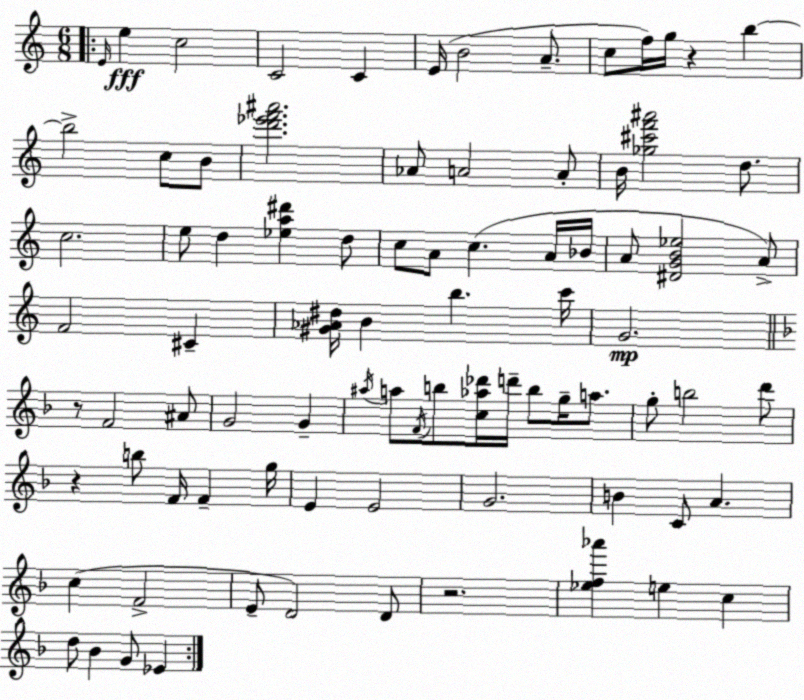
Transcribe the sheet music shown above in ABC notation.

X:1
T:
M:6/8
L:1/8
K:C
|: {E/2} !fff!e2 c4 | C4 C2 | (E/2 B4 !tenuto!A3/2 | c f/2) g/2 z2 b2- |
!accent!b4 c B | [d'_e'f'^a']6 | _A =A4 .=A | B/2 [_g^c'f'^a']4 d3/2 |
c6 | e d2 [_ea^d']2 =d | c A (c3 A/2 _B/2 | A [^DGB_e]4 !accent!A) |
F4 !tenuto!^C2 | [^G_A^d]/2 B2 b3 c'/2 | !mp!G6 ||
K:F
z F4 ^A | G4 !tenuto!G2 | {/^a/2} =a {/F/2} =b [c_a_d']/2 !tenuto!=d'/2 =b !tenuto!g/2 =a3/2 | .g =b4 d' |
z2 =b F/2 !tenuto!F2 g/2 | E2 E4 | G6 | =B2 C A3 |
(c2 !accent!F4 | !tenuto!E D4) D | z6 | [_ef_a']2 =e2 c2 |
d B2 G _E2 :|